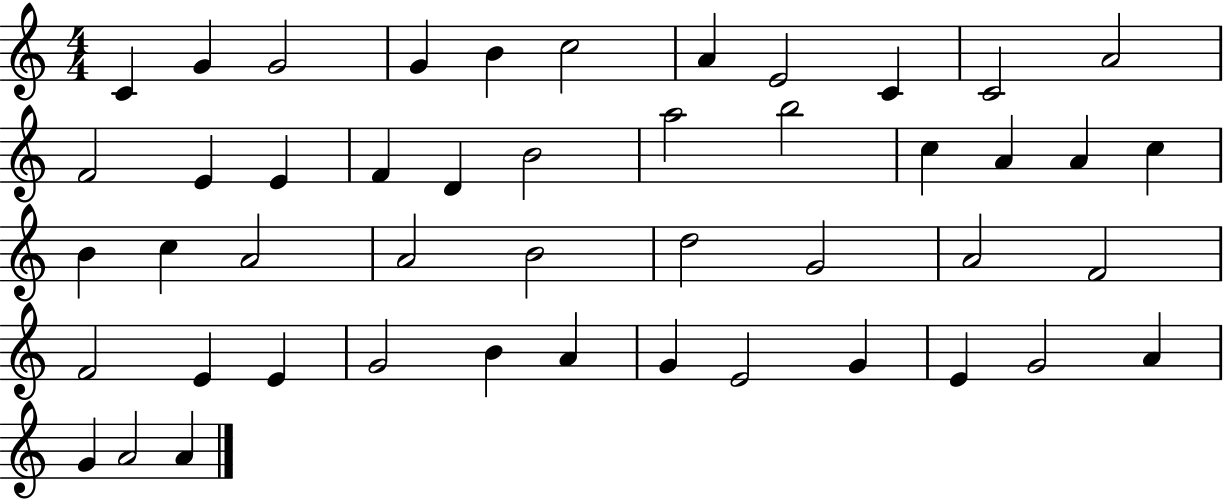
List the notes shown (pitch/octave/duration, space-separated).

C4/q G4/q G4/h G4/q B4/q C5/h A4/q E4/h C4/q C4/h A4/h F4/h E4/q E4/q F4/q D4/q B4/h A5/h B5/h C5/q A4/q A4/q C5/q B4/q C5/q A4/h A4/h B4/h D5/h G4/h A4/h F4/h F4/h E4/q E4/q G4/h B4/q A4/q G4/q E4/h G4/q E4/q G4/h A4/q G4/q A4/h A4/q